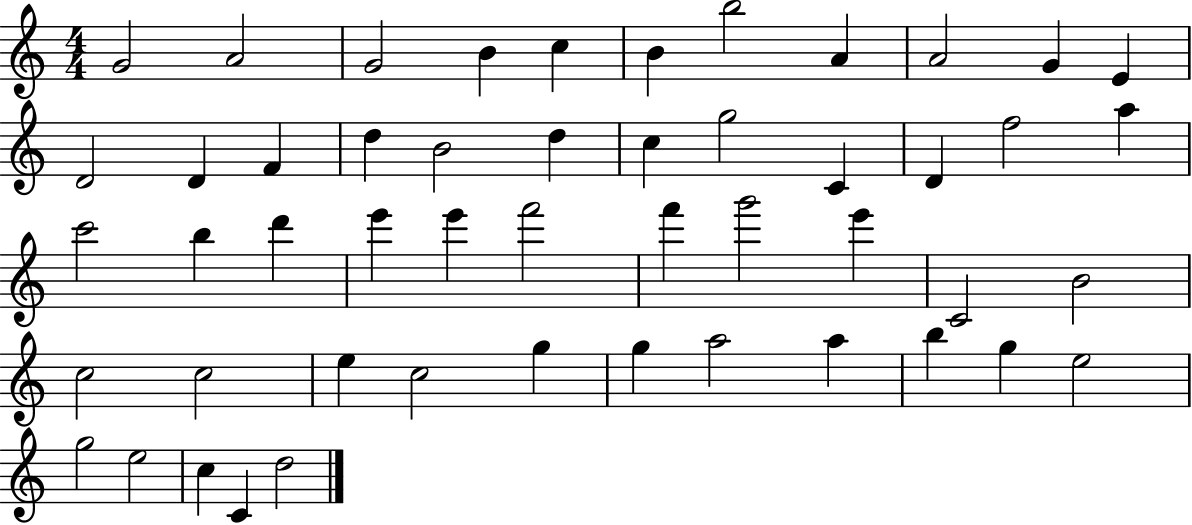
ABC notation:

X:1
T:
M:4/4
L:1/8
K:C
G4 A4 | G4 B2 c2 | B2 b4 A2 | A4 G2 E2 |
D4 D2 F2 | d2 B4 d2 | c2 g4 C2 | D2 f4 a2 |
c'4 b2 d'2 | e'2 e'2 f'4 | f'2 g'4 e'2 | C4 B4 |
c4 c4 | e2 c4 g2 | g2 a4 a2 | b2 g2 e4 |
g4 e4 | c2 C2 d4 |]